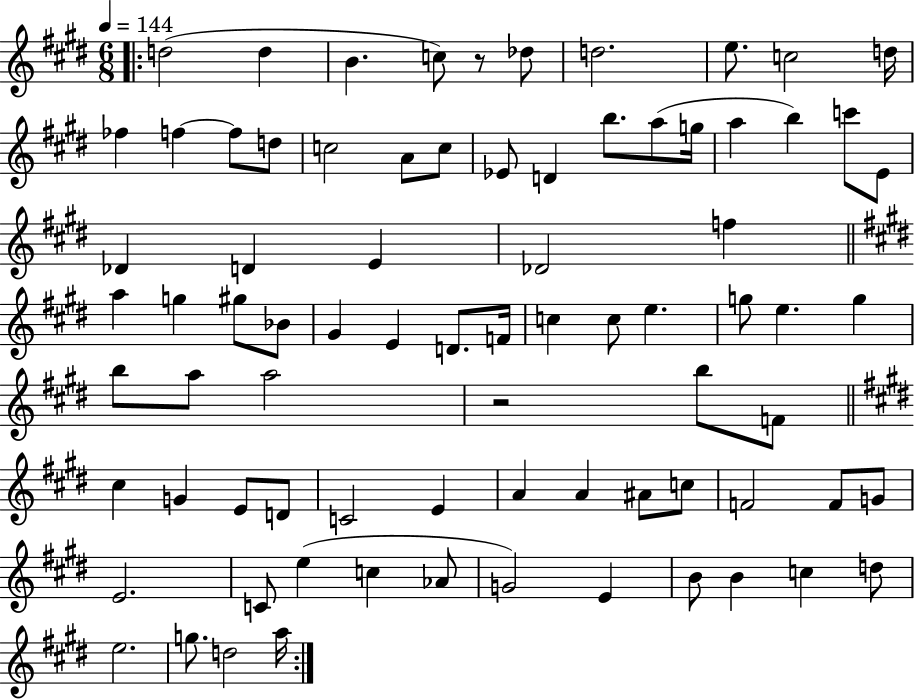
D5/h D5/q B4/q. C5/e R/e Db5/e D5/h. E5/e. C5/h D5/s Fb5/q F5/q F5/e D5/e C5/h A4/e C5/e Eb4/e D4/q B5/e. A5/e G5/s A5/q B5/q C6/e E4/e Db4/q D4/q E4/q Db4/h F5/q A5/q G5/q G#5/e Bb4/e G#4/q E4/q D4/e. F4/s C5/q C5/e E5/q. G5/e E5/q. G5/q B5/e A5/e A5/h R/h B5/e F4/e C#5/q G4/q E4/e D4/e C4/h E4/q A4/q A4/q A#4/e C5/e F4/h F4/e G4/e E4/h. C4/e E5/q C5/q Ab4/e G4/h E4/q B4/e B4/q C5/q D5/e E5/h. G5/e. D5/h A5/s